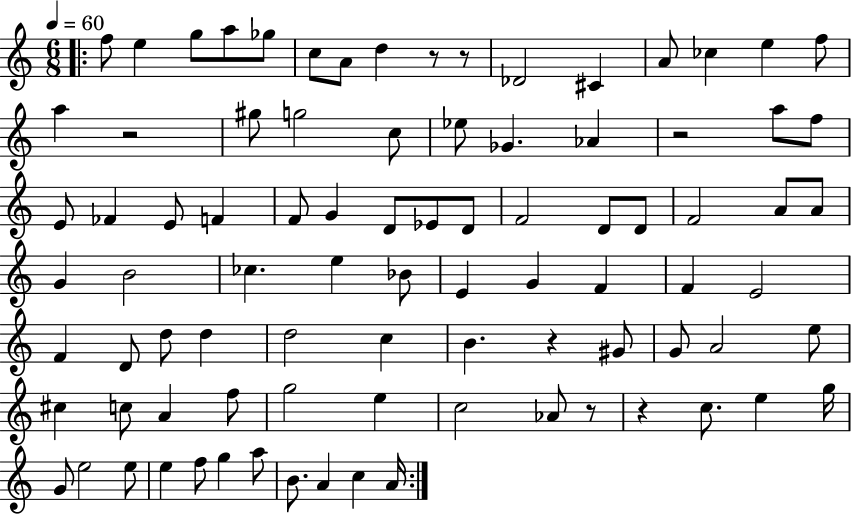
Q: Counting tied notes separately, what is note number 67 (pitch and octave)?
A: Ab4